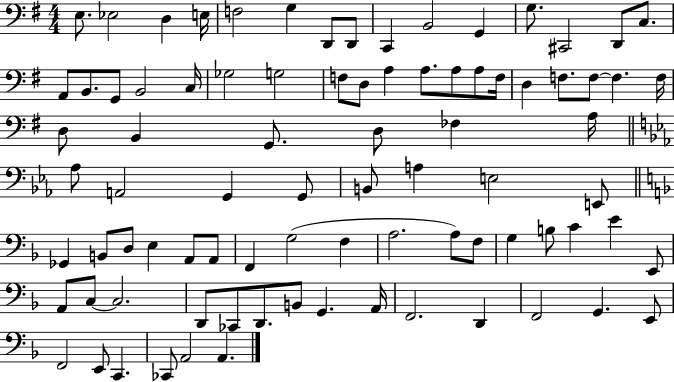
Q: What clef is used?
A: bass